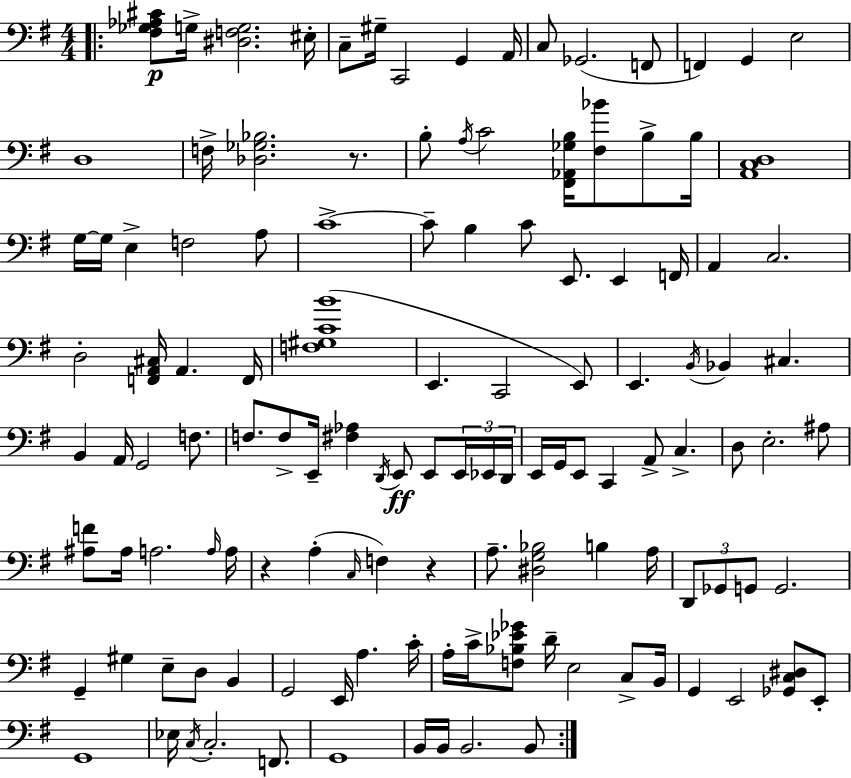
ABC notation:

X:1
T:
M:4/4
L:1/8
K:Em clef=bass
|: !p![F,_G,_A,^C] !accent!=G,/2 [^D,=F,=G,]6 .^E,/2 | !tenuto!C, !tenuto!^G,/2 C,,4 =G,,2 A,,/2 | C, (_G,,6 =F,, | =F,,2) G,,2 E,4 |
D,8 | !accent!=F,/2 [_D,_G,_B,]6 z3/2 | .B, {/A,/2} C4 [F,,_A,,_G,B,]/2 [F,_B] !accent!=B, =B,/2 | [A,,C,D,]8 |
G,/2- G,/2 !accent!E,2 =F,4 A, | !accent!C8- | !tenuto!C B,2 C E,,3/2 E,,2 =F,,/2 | A,,2 C,6 |
.D,4 [=F,,A,,^C,]/2 A,,3 =F,,/2 | ([=F,^G,CB]8 | E,,3 C,,4 E,,) | E,,3 {/B,,/2} _B,,2 ^C,3 |
B,,2 A,,/2 G,,4 =F,3/2 | =F,3/2 !accent!=F, !tenuto!E,,/2 [^F,_A,]2 {/D,,/2} !ff!E,, E,, (3E,,/2 _E,,/2 D,,/2 | E,,/2 G,,/2 E,, C,,2 !accent!A,, !accent!C,3 | D, .E,6 ^A, |
[^A,=F] ^A,/2 =A,6 {=A,/2} =A,/2 | z2 (.A,2 {C,/2} =F,2) z2 | !tenuto!A,3/2 [^D,G,_B,]4 =B,2 A,/2 | (3D,, _G,, =G,, =G,,6 |
!tenuto!G,,2 ^G,2 !tenuto!E, D, B,,2 | G,,4 E,,/2 A,3 .C/2 | .A,/2 !accent!C/2 [=F,_B,_E_G] !tenuto!D/2 =E,4 !accent!C, =B,,/2 | G,,2 E,,4 [_G,,C,^D,] .E,, |
G,,8 | _E,/2 {/C,/2} .C,6 =F,,3/2 | G,,8 | B,,/2 B,,/2 B,,6 B,, :|